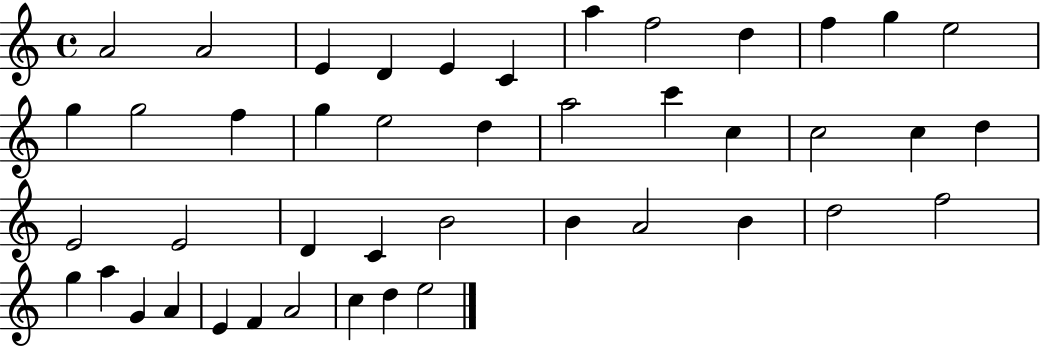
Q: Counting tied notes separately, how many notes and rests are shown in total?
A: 44